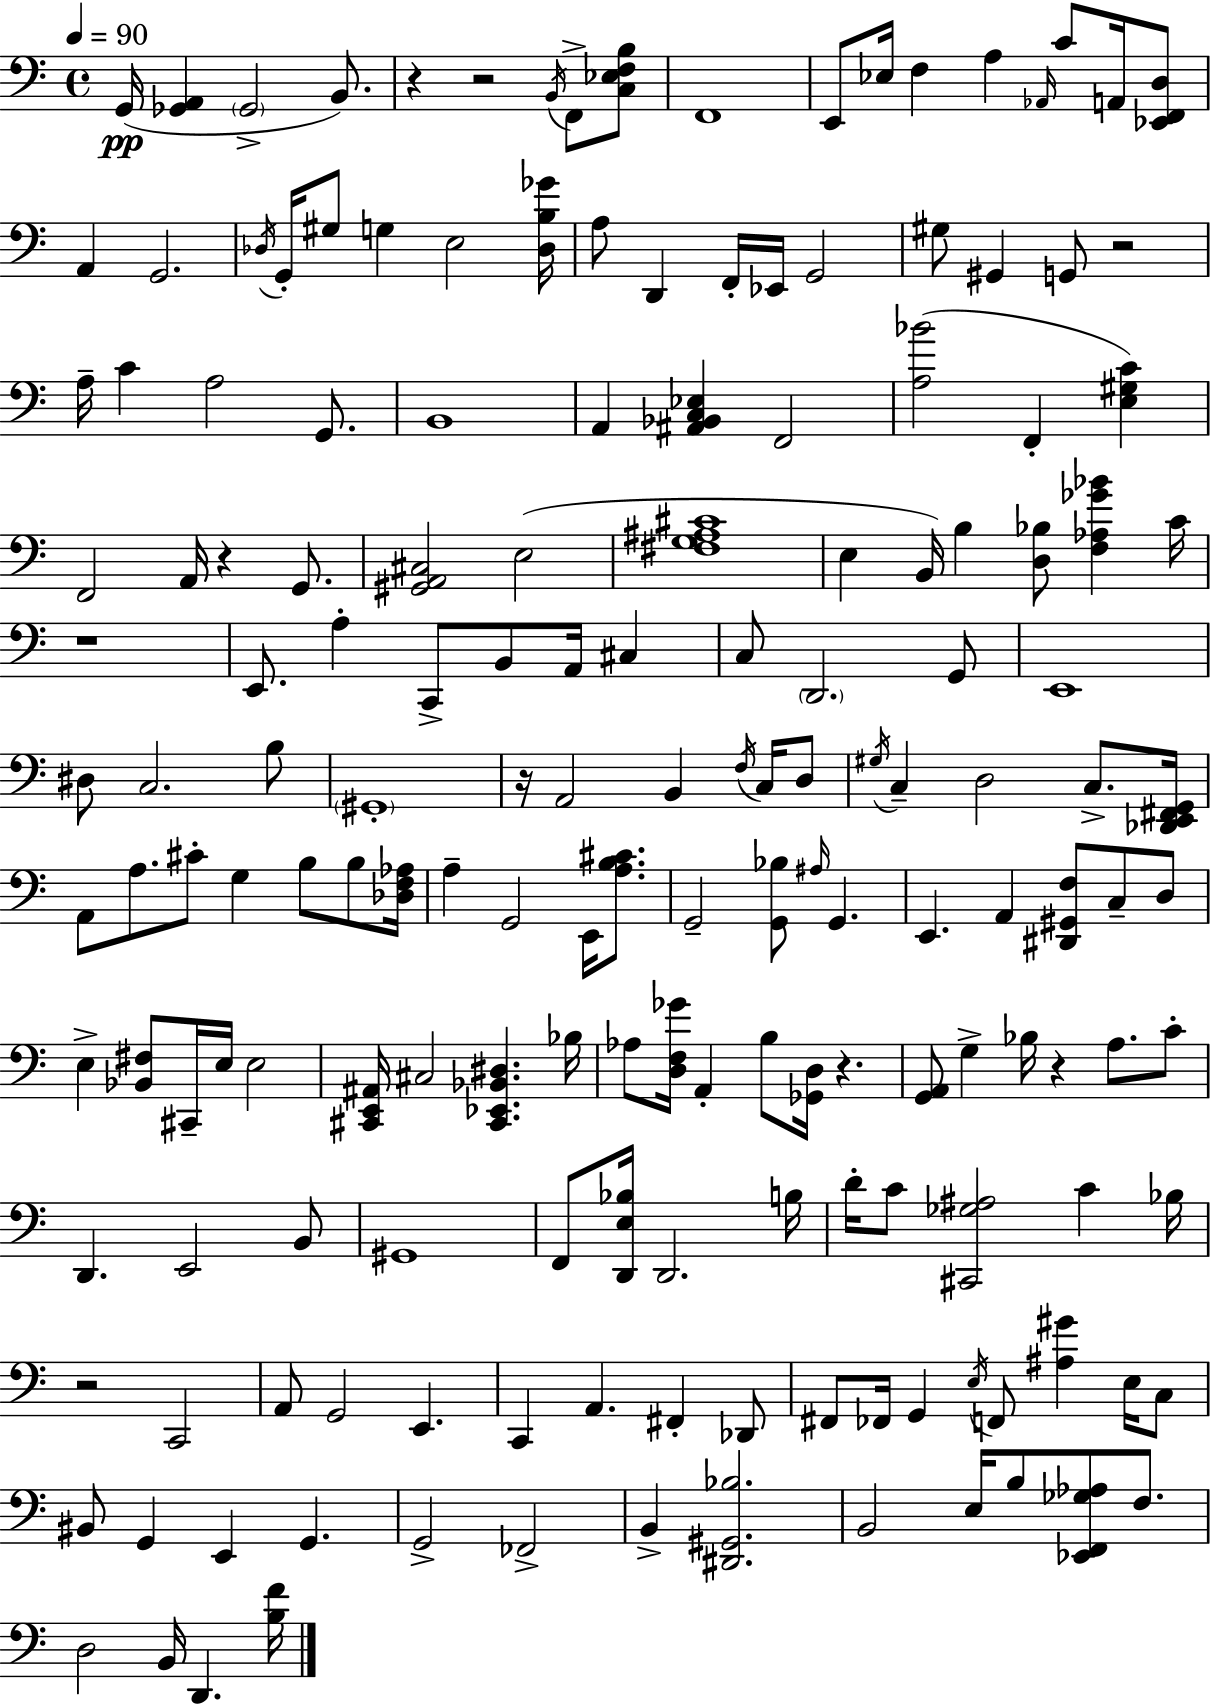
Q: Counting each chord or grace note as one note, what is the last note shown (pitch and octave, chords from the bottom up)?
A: [B3,F4]